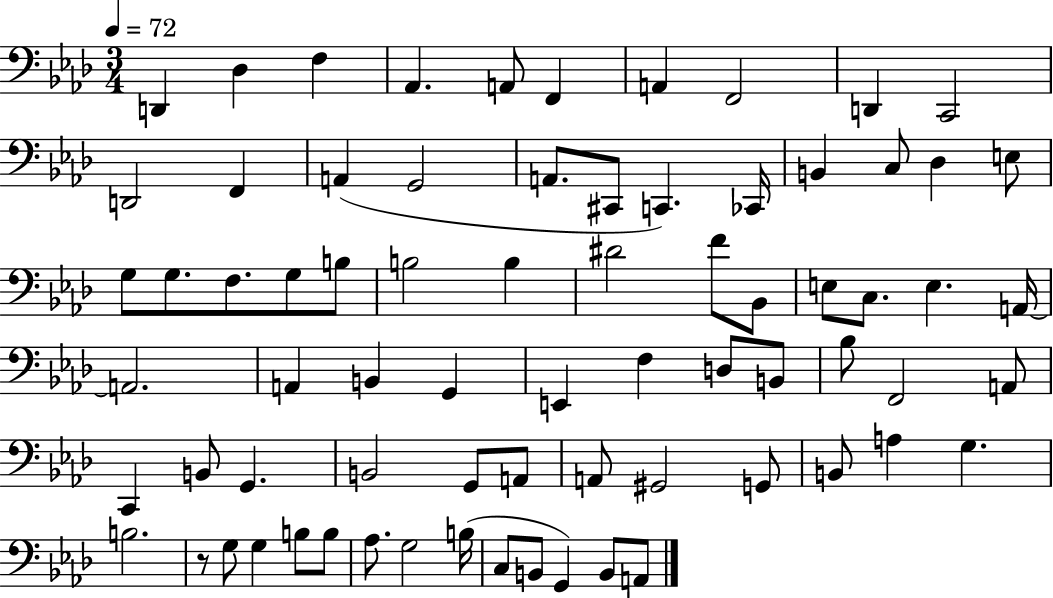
{
  \clef bass
  \numericTimeSignature
  \time 3/4
  \key aes \major
  \tempo 4 = 72
  d,4 des4 f4 | aes,4. a,8 f,4 | a,4 f,2 | d,4 c,2 | \break d,2 f,4 | a,4( g,2 | a,8. cis,8 c,4.) ces,16 | b,4 c8 des4 e8 | \break g8 g8. f8. g8 b8 | b2 b4 | dis'2 f'8 bes,8 | e8 c8. e4. a,16~ | \break a,2. | a,4 b,4 g,4 | e,4 f4 d8 b,8 | bes8 f,2 a,8 | \break c,4 b,8 g,4. | b,2 g,8 a,8 | a,8 gis,2 g,8 | b,8 a4 g4. | \break b2. | r8 g8 g4 b8 b8 | aes8. g2 b16( | c8 b,8 g,4) b,8 a,8 | \break \bar "|."
}